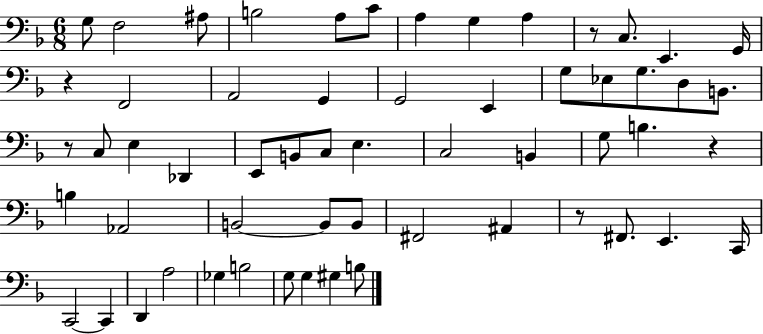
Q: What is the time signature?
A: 6/8